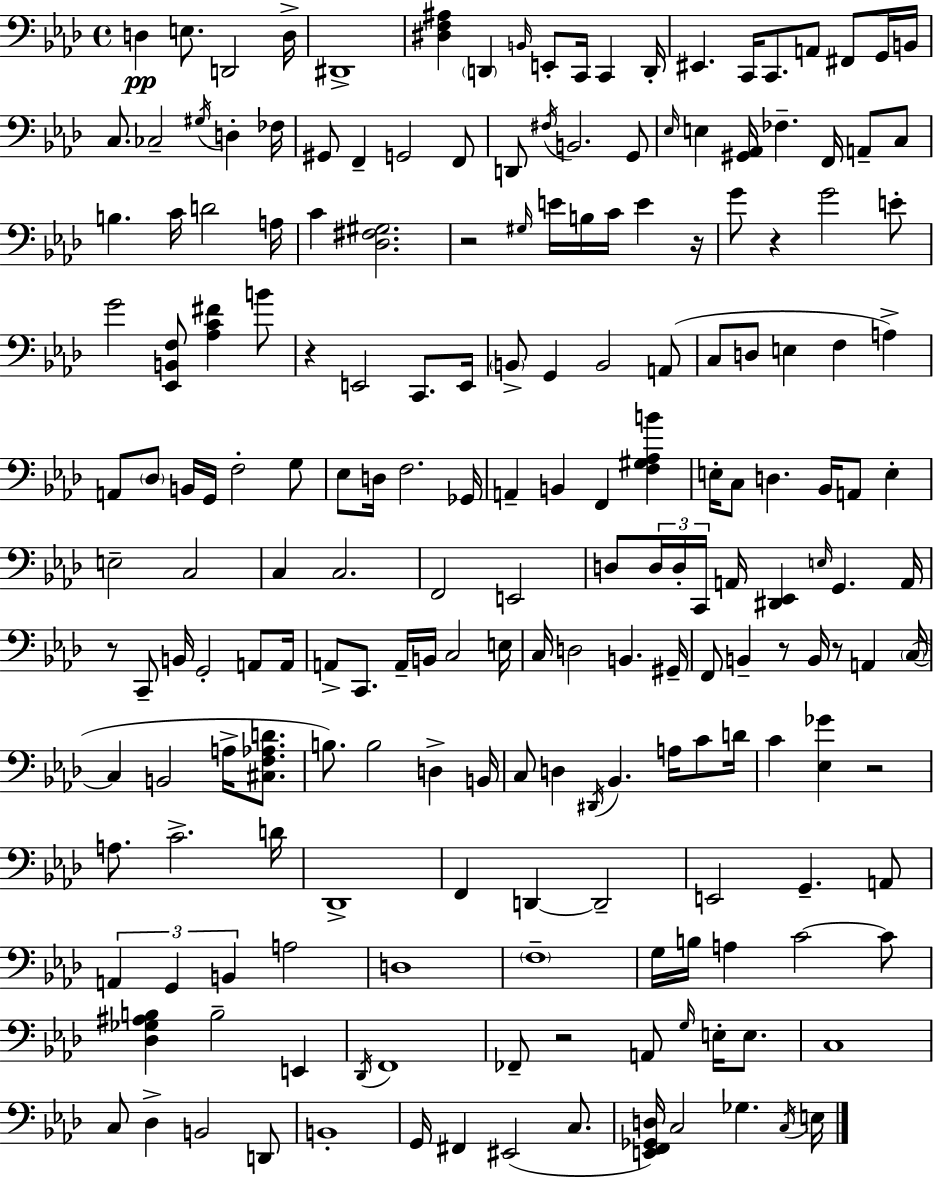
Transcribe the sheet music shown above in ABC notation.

X:1
T:
M:C
L:1/8
K:Fm clef=bass
!pp!=D,2 =E,3/2 =D,,4 !accent!=D,/2 | !accent!^D,,8 | [^D,F,^A,]2 =D,,2 {=B,,/2} .=E,, C,,/2 C,,2 .=D,,/2 | ^E,,3 C,,/2 C,,3/2 =A,, ^F,, G,,/2 =B,,/2 |
C,3/2 !tenuto!_C,4 {/^G,/2} .=D,2 _F,/2 | ^G,, !tenuto!F,,2 =G,,4 F,, | =D,, {/^F,/2} =B,,6 G,, | {E,/2} =E,2 [^G,,A,,]/2 !tenuto!_F,3 =F,,/2 !tenuto!=A,, C, |
=B,3 C/2 =D4 =A,/2 | C2 [D,^F,^G,]6 | z4 {^G,/2} =E/2 =B,/2 C/2 =E2 z/2 | G z2 G4 .=E |
G4 [E,,=B,,F,] [A,C^F]2 =B | z2 =E,,4 C,,3/2 =E,,/2 | !accent!=B,, G,,2 =B,,4 (=A,, | C, =D, =E,2 F,2 !accent!=A,2) |
=A,, D, =B,,/2 G,,/2 .F,4 G, | E, =D,/2 F,6 _G,,/2 | !tenuto!=A,,2 =B,,2 F,,2 [F,^G,_A,=B]2 | .=E,/2 C, =D,3 B,,/2 =A,, .=E,2 |
!tenuto!=E,4 C,4 | C,2 C,6 | F,,4 =E,,4 | =D, (3=D,/2 .=D,/2 C,,/2 =A,,/2 [^D,,E,,]2 {=E,/2} G,,3 =A,,/2 |
z !tenuto!C,, =B,,/2 .G,,4 =A,, =A,,/2 | !accent!=A,, C,,3/2 !tenuto!=A,,/2 =B,,/2 C,4 =E,/2 | C,/2 =D,4 =B,,3 !tenuto!^G,,/2 | F,, !tenuto!=B,,2 z =B,,/2 z =A,,2 (C,/2- |
C,2 =B,,4 !accent!=A,/2 [^C,F,_A,=D]3/2 | =B,3/2) =B,4 !accent!=D,2 =B,,/2 | C, =D,2 {/^D,,/2} B,,3 =A,/2 C =D/2 | C2 [E,_G]2 z4 |
=A,3/2 !accent!C6 =D/2 | !accent!D,,8 | F,,2 =D,,2- !tenuto!=D,,4 | =E,,4 !tenuto!G,,3 =A,, |
(3=A,,2 G,,2 =B,,2 =A,4 | =D,8 | !tenuto!F,8 | G,/2 =B,/2 =A,2 C4- C |
[D,_G,^A,=B,]2 !tenuto!=B,4 =E,,2 | {/D,,/2} F,,8 | !tenuto!_F,, z4 =A,, {G,/2} .=E,/2 =E,3/2 | C,8 |
C, !accent!D,2 =B,,4 =D,, | .=B,,8 | G,,/2 ^F,,2 (^E,,4 C,3/2 | [=E,,F,,_G,,=D,]/2) C,4 _G,3 {/C,/2} =E,/2 |]